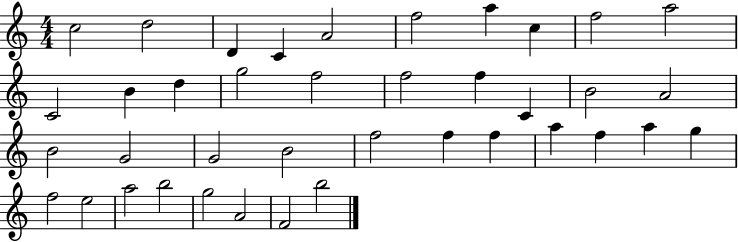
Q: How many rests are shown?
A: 0